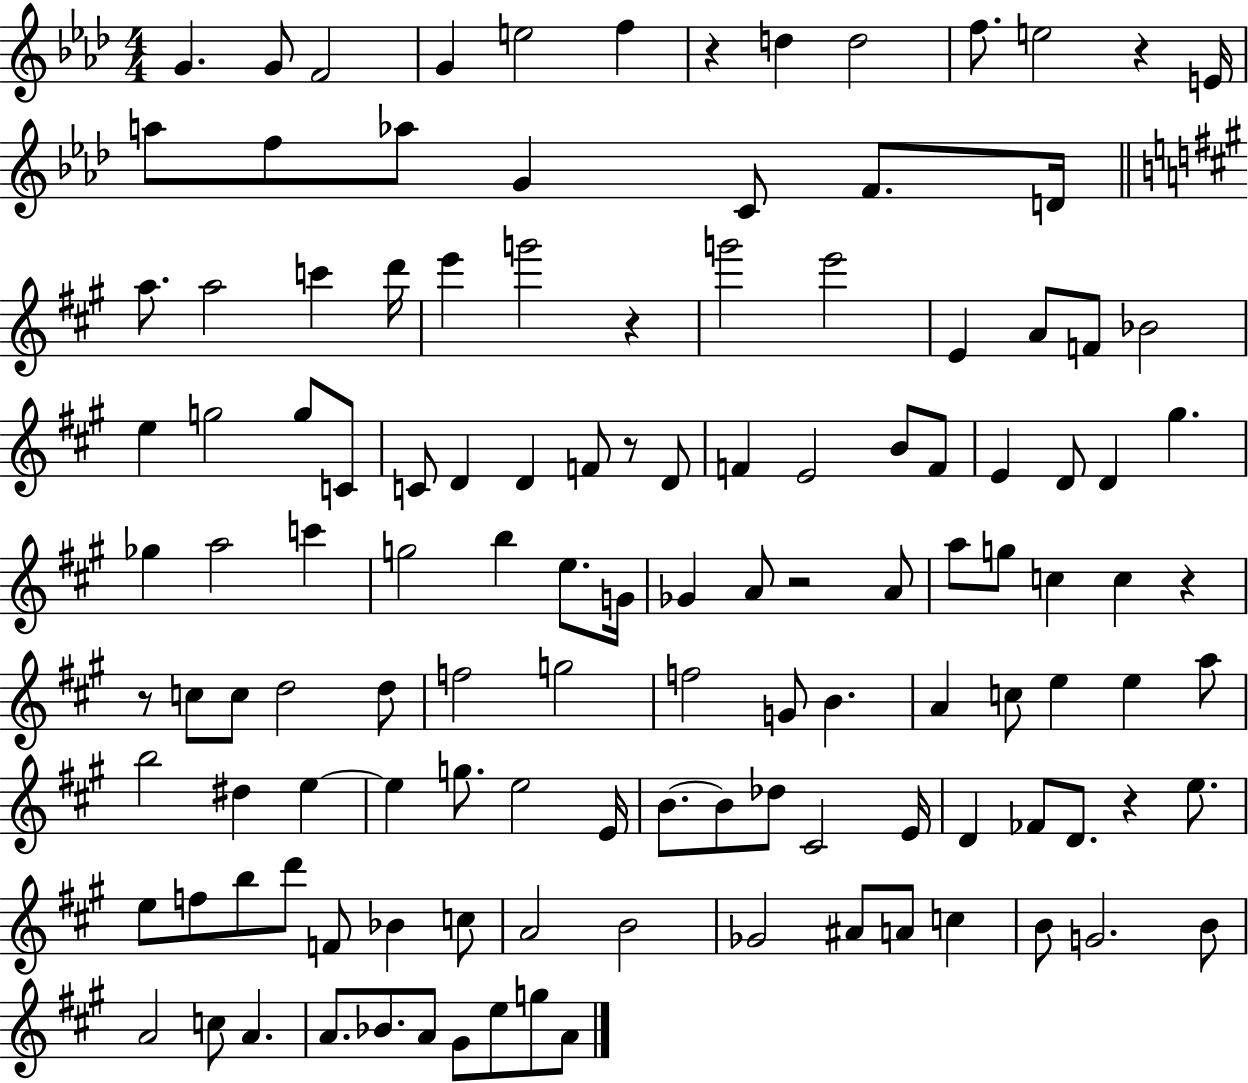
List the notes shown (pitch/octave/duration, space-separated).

G4/q. G4/e F4/h G4/q E5/h F5/q R/q D5/q D5/h F5/e. E5/h R/q E4/s A5/e F5/e Ab5/e G4/q C4/e F4/e. D4/s A5/e. A5/h C6/q D6/s E6/q G6/h R/q G6/h E6/h E4/q A4/e F4/e Bb4/h E5/q G5/h G5/e C4/e C4/e D4/q D4/q F4/e R/e D4/e F4/q E4/h B4/e F4/e E4/q D4/e D4/q G#5/q. Gb5/q A5/h C6/q G5/h B5/q E5/e. G4/s Gb4/q A4/e R/h A4/e A5/e G5/e C5/q C5/q R/q R/e C5/e C5/e D5/h D5/e F5/h G5/h F5/h G4/e B4/q. A4/q C5/e E5/q E5/q A5/e B5/h D#5/q E5/q E5/q G5/e. E5/h E4/s B4/e. B4/e Db5/e C#4/h E4/s D4/q Fb4/e D4/e. R/q E5/e. E5/e F5/e B5/e D6/e F4/e Bb4/q C5/e A4/h B4/h Gb4/h A#4/e A4/e C5/q B4/e G4/h. B4/e A4/h C5/e A4/q. A4/e. Bb4/e. A4/e G#4/e E5/e G5/e A4/e